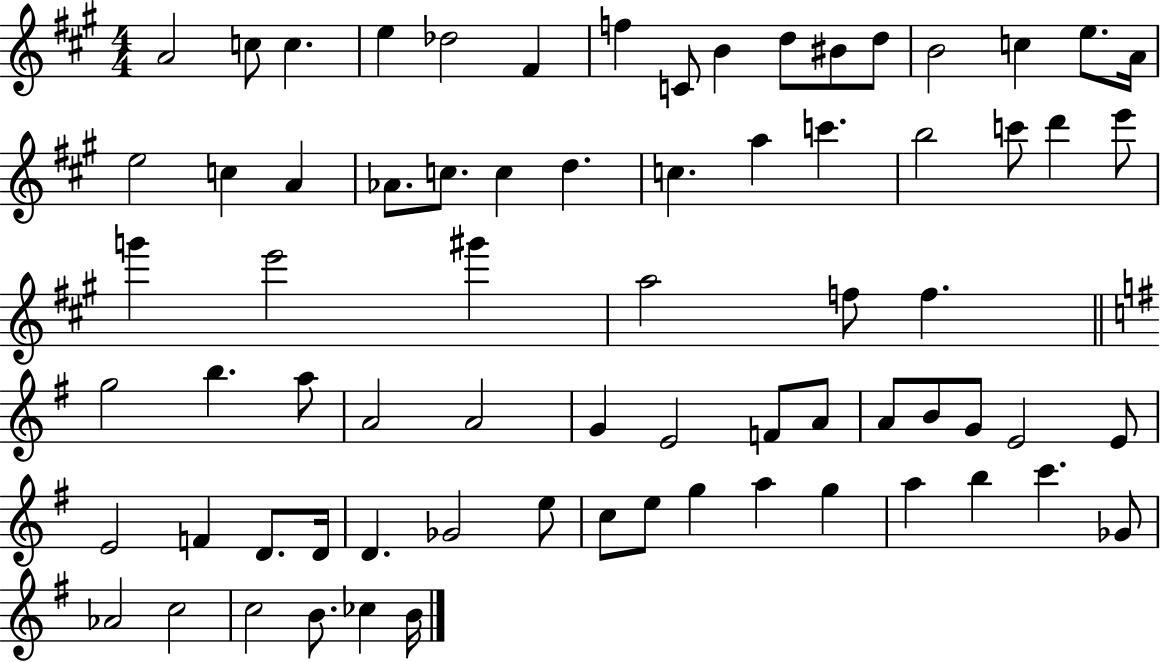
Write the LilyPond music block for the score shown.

{
  \clef treble
  \numericTimeSignature
  \time 4/4
  \key a \major
  a'2 c''8 c''4. | e''4 des''2 fis'4 | f''4 c'8 b'4 d''8 bis'8 d''8 | b'2 c''4 e''8. a'16 | \break e''2 c''4 a'4 | aes'8. c''8. c''4 d''4. | c''4. a''4 c'''4. | b''2 c'''8 d'''4 e'''8 | \break g'''4 e'''2 gis'''4 | a''2 f''8 f''4. | \bar "||" \break \key g \major g''2 b''4. a''8 | a'2 a'2 | g'4 e'2 f'8 a'8 | a'8 b'8 g'8 e'2 e'8 | \break e'2 f'4 d'8. d'16 | d'4. ges'2 e''8 | c''8 e''8 g''4 a''4 g''4 | a''4 b''4 c'''4. ges'8 | \break aes'2 c''2 | c''2 b'8. ces''4 b'16 | \bar "|."
}